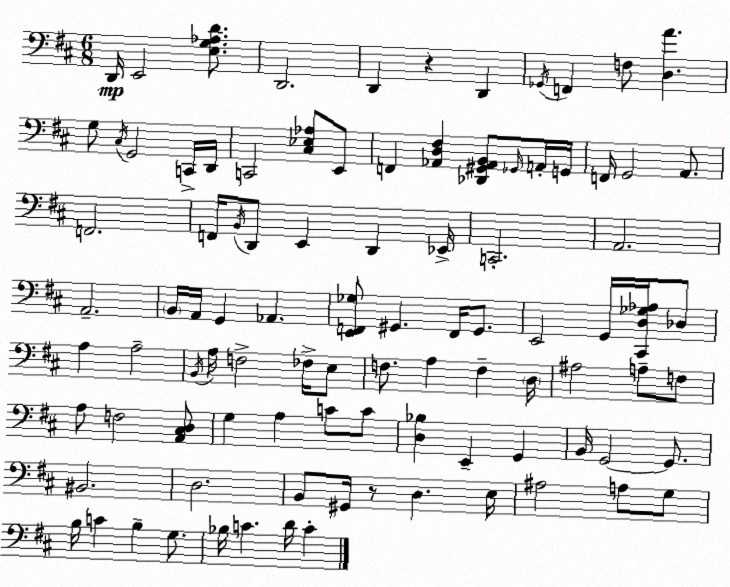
X:1
T:
M:6/8
L:1/8
K:D clef=bass
!mp!D,,/2 E,,4 [E,G,_A,D]3/2 | D,,6 | D,,2 z2 D,,2 | {/_G,,/2} =F,,2 =F, [D,A]3 |
G, {/C,/2} G,,4 !accent!=C,,/2 D,,/2 | =C,,4 [^C,_E,_A,] =E,, | =F,,2 [_A,,D,^F,]2 [_D,,^G,,_A,,B,,] {_G,,/2} .=A,,/2 =G,,/2 | =F,,/2 G,,4 A,,3/2 |
=F,,6 | =F,,/2 {/B,,/2} D,, E,,2 D,,2 !accent!_E,,/2 | .=C,,6 | A,,6 |
!tenuto!A,,6 | B,,/2 A,,/2 G,,2 _A,,3 | [E,,=F,,_G,] ^G,,3 =F,,/2 ^G,,3/2 | E,,4 G,,/2 [C,,D,_G,_A,]/2 _D, |
A,2 !tenuto!A,4 | {/B,,/2} A,/2 !accent!=F,4 !accent!_F,/2 E, | =F,3/2 A,2 !tenuto!=F,2 D,/2 | ^A,4 !tenuto!=A, =F, |
A, =F,4 [A,,C,D,] | G,2 A,2 =C =C | [D,_B,]2 !tenuto!E,,2 G,,2 | B,,/2 G,,4- G,,3/2 |
^B,,6 | D,6 | B,, ^G,,/2 z D,3 E,/2 | ^A,4 =A, G, |
B,/2 =C2 !tenuto!B,2 G,3/2 | _B,/2 =C3 D/2 .=C2 |]